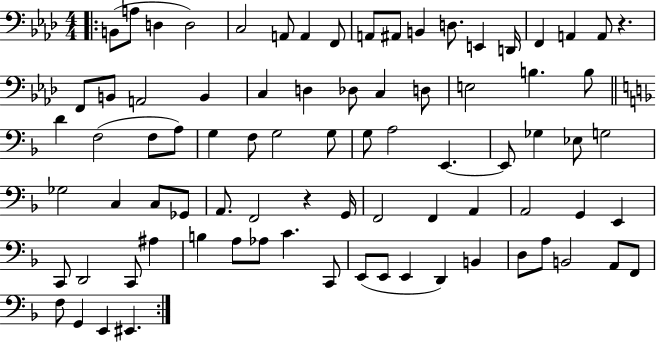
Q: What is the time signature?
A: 4/4